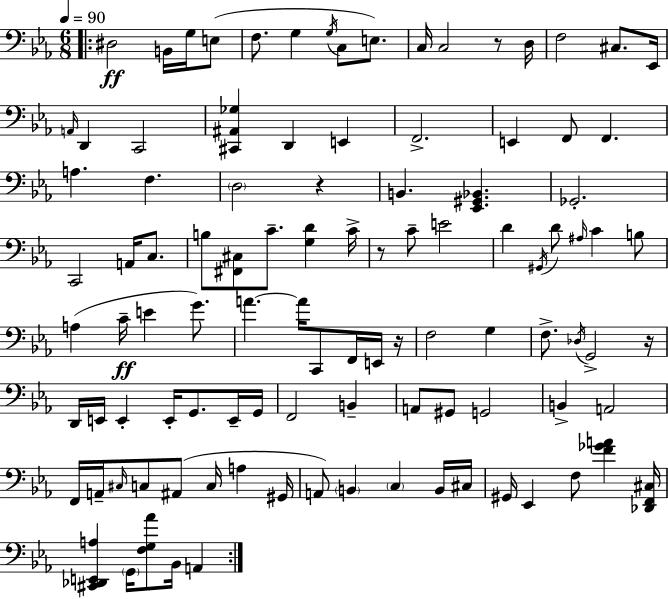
{
  \clef bass
  \numericTimeSignature
  \time 6/8
  \key c \minor
  \tempo 4 = 90
  \repeat volta 2 { \bar ".|:" dis2\ff b,16 g16 e8( | f8. g4 \acciaccatura { g16 } c8 e8.) | c16 c2 r8 d16 | f2 cis8. ees,16 | \break \grace { a,16 } d,4 c,2 | <cis, ais, ges>4 d,4 e,4 | f,2.-> | e,4 f,8 f,4. | \break a4. f4. | \parenthesize d2 r4 | b,4. <ees, gis, bes,>4. | ges,2.-. | \break c,2 a,16 c8. | b8 <fis, cis>8 c'8.-- <g d'>4 c'16-> | r8 c'8-- e'2 | d'4 \acciaccatura { gis,16 } d'8 \grace { ais16 } c'4 b8 | \break a4( c'16--\ff e'4 g'8.) | a'4.~ a'16 c,8 f,16 e,16 r16 | f2 g4 | f8.-> \acciaccatura { des16 } g,2-> r16 | \break d,16 e,16 e,4-. e,16-. g,8. e,16-- g,16 | f,2 b,4-- | a,8 gis,8 g,2 | b,4-> a,2 | \break f,16 a,16-- \grace { cis16 } c8 ais,8( c16 a4 gis,16 | a,8) \parenthesize b,4 \parenthesize c4 b,16 cis16 | gis,16 ees,4 f8 <f' ges' a'>4 <des, f, cis>16 | <cis, des, e, a>4 \parenthesize g,16 <f g aes'>8 bes,16 a,4 | \break }
}